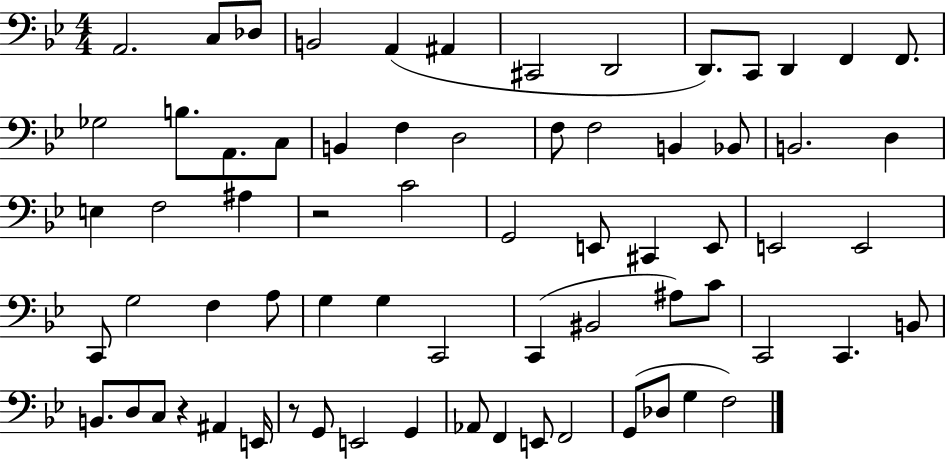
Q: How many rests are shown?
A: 3